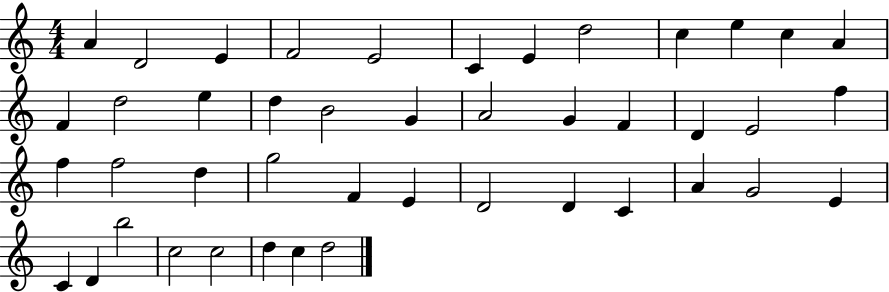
A4/q D4/h E4/q F4/h E4/h C4/q E4/q D5/h C5/q E5/q C5/q A4/q F4/q D5/h E5/q D5/q B4/h G4/q A4/h G4/q F4/q D4/q E4/h F5/q F5/q F5/h D5/q G5/h F4/q E4/q D4/h D4/q C4/q A4/q G4/h E4/q C4/q D4/q B5/h C5/h C5/h D5/q C5/q D5/h